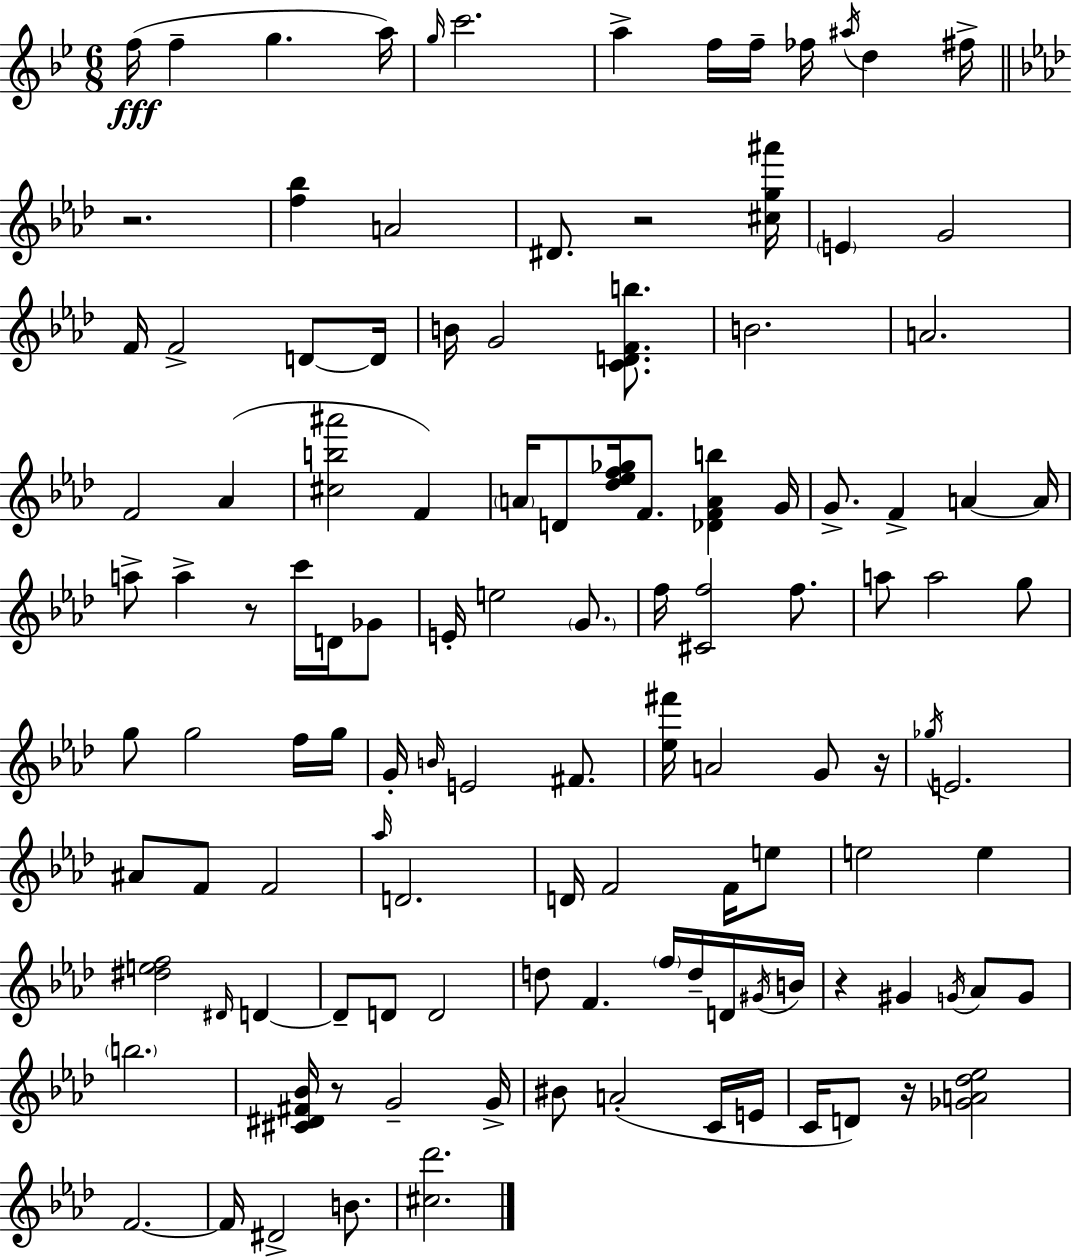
F5/s F5/q G5/q. A5/s {G5/s} C6/h. A5/q F5/s F5/s Fb5/s {A#5/s} D5/q F#5/s R/h. [F5,Bb5]/q A4/h D#4/e. R/h [C#5,G5,A#6]/s E4/q G4/h F4/s F4/h D4/e D4/s B4/s G4/h [C4,D4,F4,B5]/e. B4/h. A4/h. F4/h Ab4/q [C#5,B5,A#6]/h F4/q A4/s D4/e [Db5,Eb5,F5,Gb5]/s F4/e. [Db4,F4,A4,B5]/q G4/s G4/e. F4/q A4/q A4/s A5/e A5/q R/e C6/s D4/s Gb4/e E4/s E5/h G4/e. F5/s [C#4,F5]/h F5/e. A5/e A5/h G5/e G5/e G5/h F5/s G5/s G4/s {B4/s} E4/h F#4/e. [Eb5,F#6]/s A4/h G4/e R/s {Gb5/s} E4/h. A#4/e F4/e F4/h {Ab5/s} D4/h. D4/s F4/h F4/s E5/e E5/h E5/q [D#5,E5,F5]/h {D#4/s} D4/q D4/e D4/e D4/h D5/e F4/q. F5/s D5/s D4/s {G#4/s} B4/s R/q G#4/q {G4/s} Ab4/e G4/e B5/h. [C#4,D#4,F#4,Bb4]/s R/e G4/h G4/s B#4/e A4/h C4/s E4/s C4/s D4/e R/s [Gb4,A4,Db5,Eb5]/h F4/h. F4/s D#4/h B4/e. [C#5,Db6]/h.